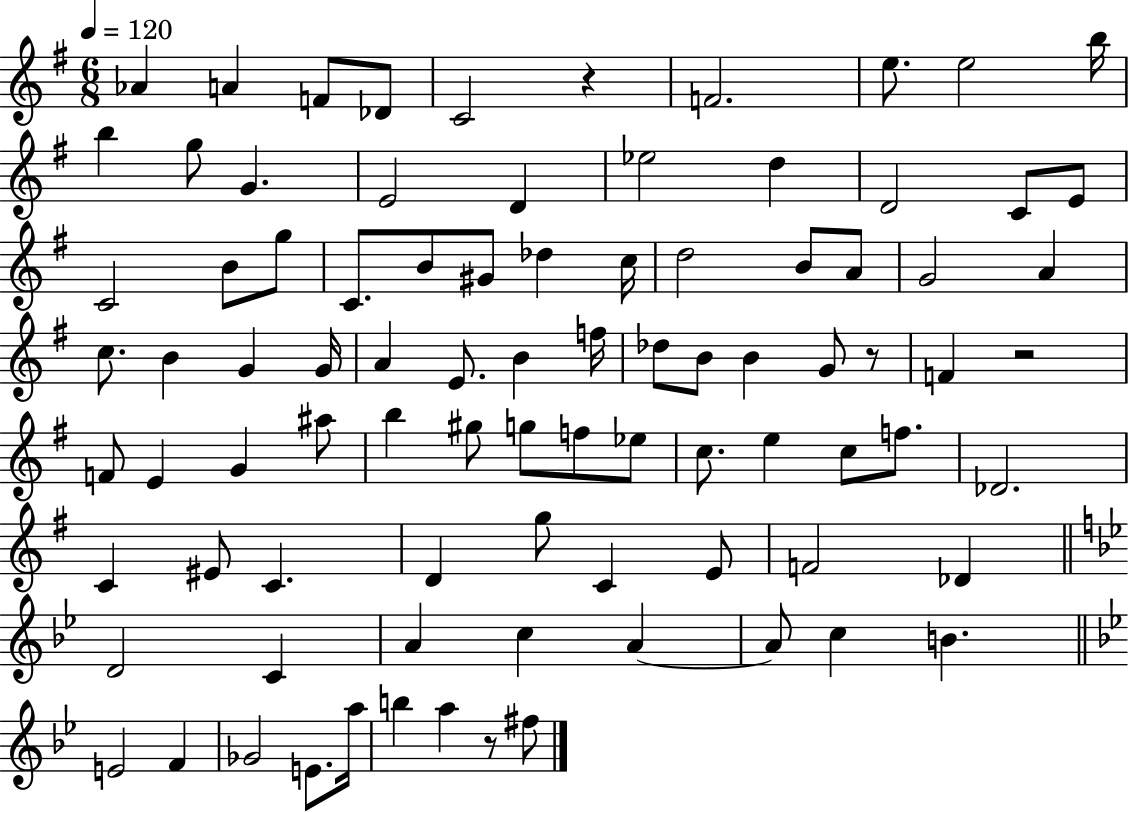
Ab4/q A4/q F4/e Db4/e C4/h R/q F4/h. E5/e. E5/h B5/s B5/q G5/e G4/q. E4/h D4/q Eb5/h D5/q D4/h C4/e E4/e C4/h B4/e G5/e C4/e. B4/e G#4/e Db5/q C5/s D5/h B4/e A4/e G4/h A4/q C5/e. B4/q G4/q G4/s A4/q E4/e. B4/q F5/s Db5/e B4/e B4/q G4/e R/e F4/q R/h F4/e E4/q G4/q A#5/e B5/q G#5/e G5/e F5/e Eb5/e C5/e. E5/q C5/e F5/e. Db4/h. C4/q E#4/e C4/q. D4/q G5/e C4/q E4/e F4/h Db4/q D4/h C4/q A4/q C5/q A4/q A4/e C5/q B4/q. E4/h F4/q Gb4/h E4/e. A5/s B5/q A5/q R/e F#5/e